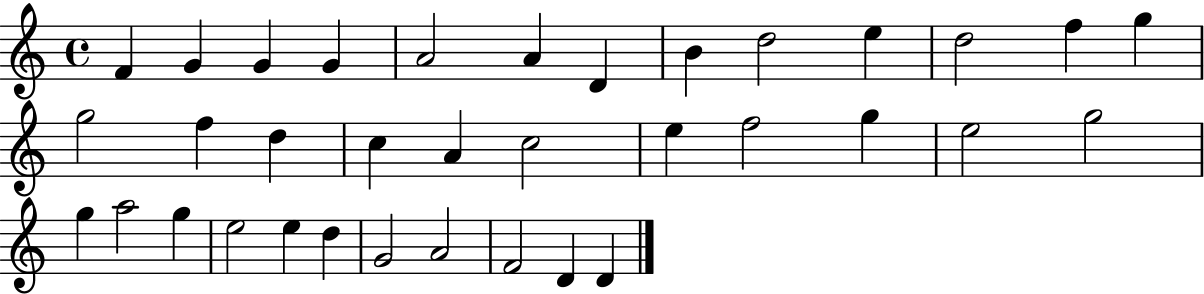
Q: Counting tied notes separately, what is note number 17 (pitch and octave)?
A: C5